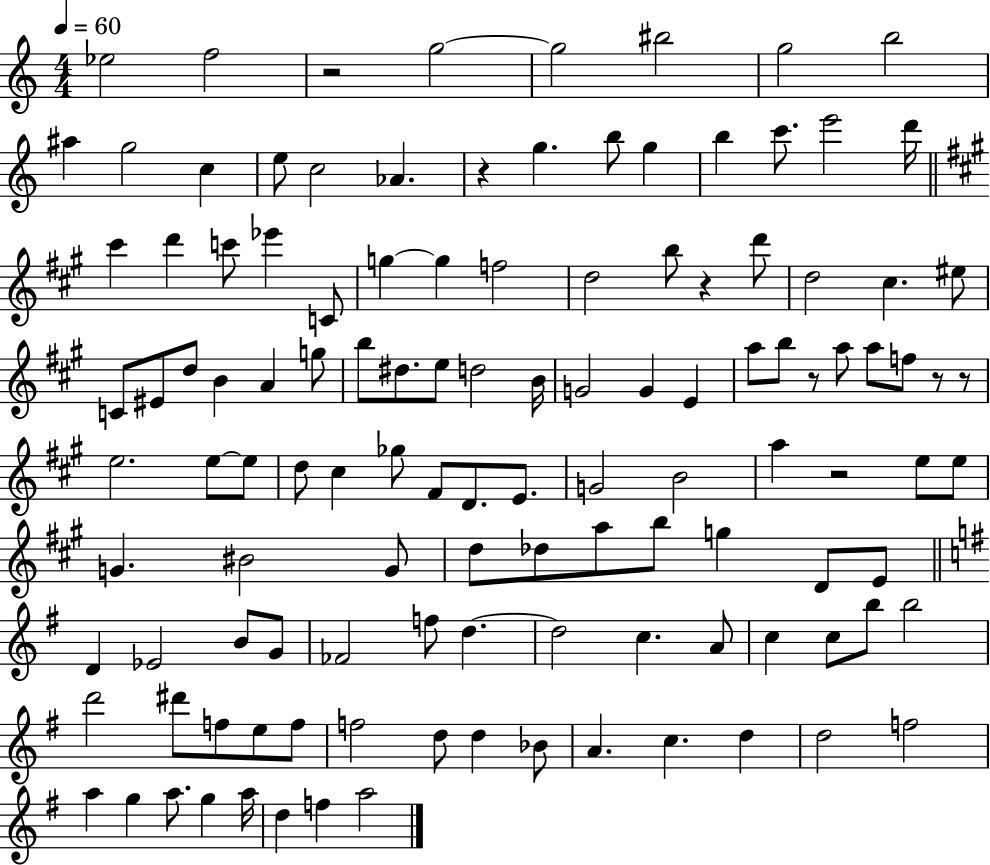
Eb5/h F5/h R/h G5/h G5/h B#5/h G5/h B5/h A#5/q G5/h C5/q E5/e C5/h Ab4/q. R/q G5/q. B5/e G5/q B5/q C6/e. E6/h D6/s C#6/q D6/q C6/e Eb6/q C4/e G5/q G5/q F5/h D5/h B5/e R/q D6/e D5/h C#5/q. E#5/e C4/e E#4/e D5/e B4/q A4/q G5/e B5/e D#5/e. E5/e D5/h B4/s G4/h G4/q E4/q A5/e B5/e R/e A5/e A5/e F5/e R/e R/e E5/h. E5/e E5/e D5/e C#5/q Gb5/e F#4/e D4/e. E4/e. G4/h B4/h A5/q R/h E5/e E5/e G4/q. B#4/h G4/e D5/e Db5/e A5/e B5/e G5/q D4/e E4/e D4/q Eb4/h B4/e G4/e Fb4/h F5/e D5/q. D5/h C5/q. A4/e C5/q C5/e B5/e B5/h D6/h D#6/e F5/e E5/e F5/e F5/h D5/e D5/q Bb4/e A4/q. C5/q. D5/q D5/h F5/h A5/q G5/q A5/e. G5/q A5/s D5/q F5/q A5/h